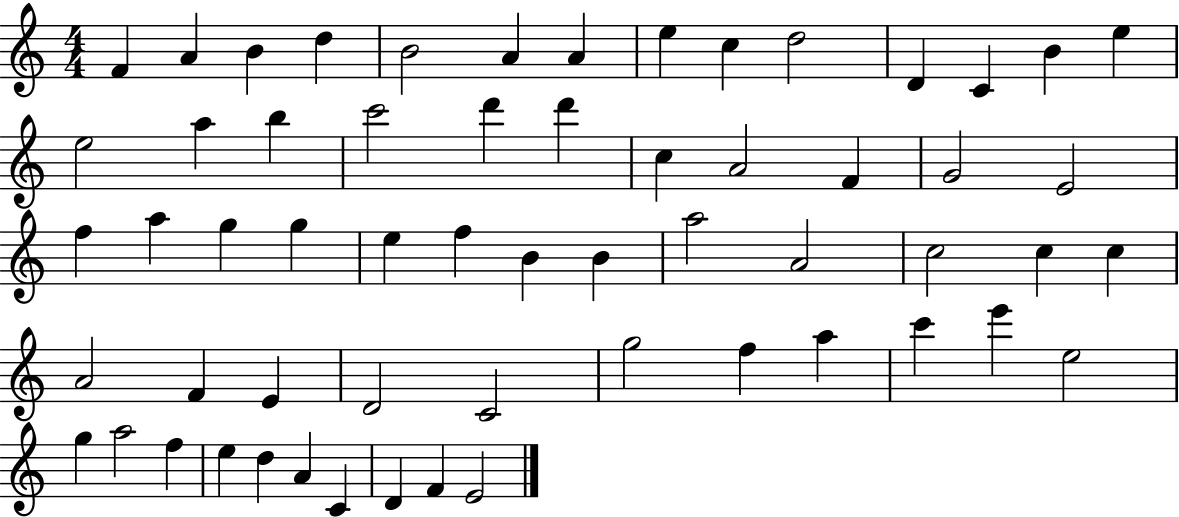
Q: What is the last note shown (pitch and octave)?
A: E4